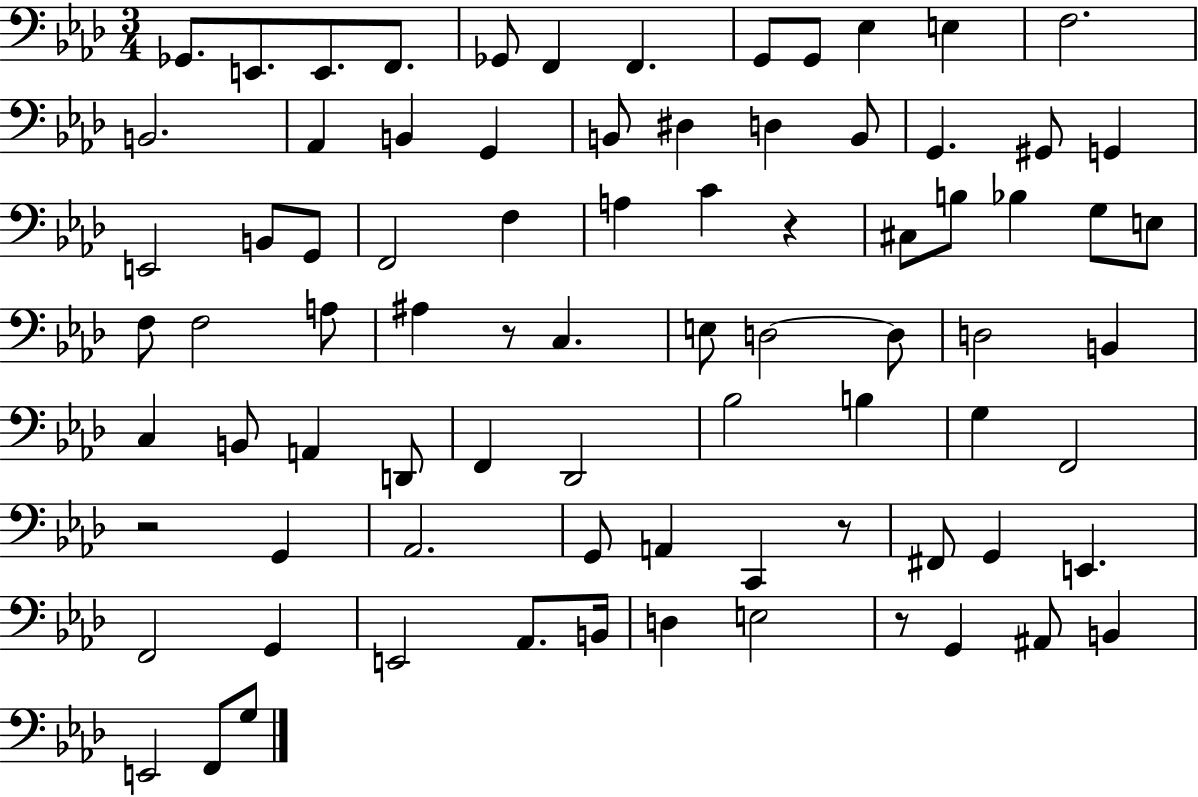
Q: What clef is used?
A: bass